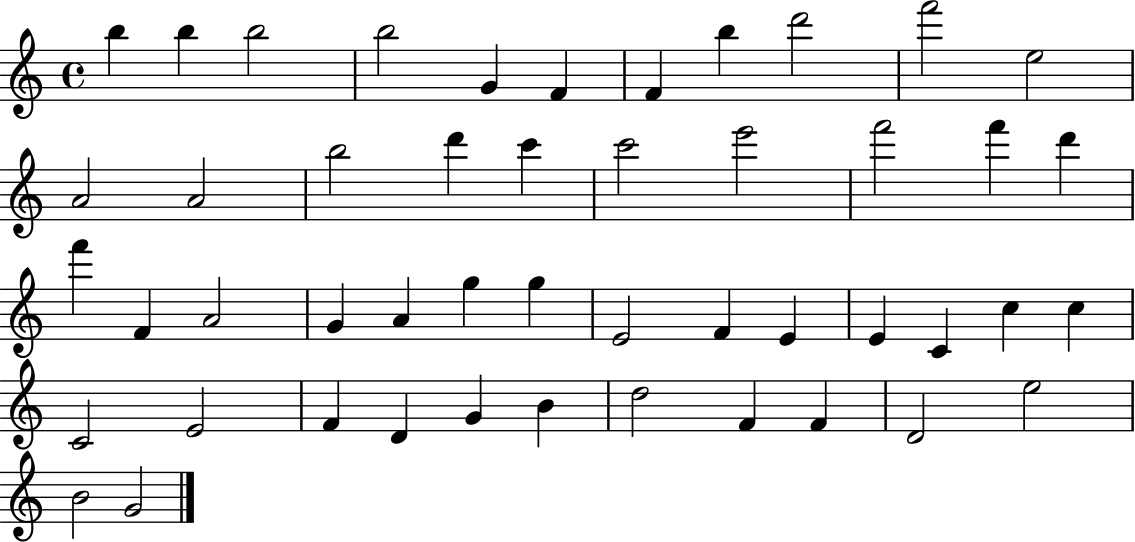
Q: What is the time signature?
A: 4/4